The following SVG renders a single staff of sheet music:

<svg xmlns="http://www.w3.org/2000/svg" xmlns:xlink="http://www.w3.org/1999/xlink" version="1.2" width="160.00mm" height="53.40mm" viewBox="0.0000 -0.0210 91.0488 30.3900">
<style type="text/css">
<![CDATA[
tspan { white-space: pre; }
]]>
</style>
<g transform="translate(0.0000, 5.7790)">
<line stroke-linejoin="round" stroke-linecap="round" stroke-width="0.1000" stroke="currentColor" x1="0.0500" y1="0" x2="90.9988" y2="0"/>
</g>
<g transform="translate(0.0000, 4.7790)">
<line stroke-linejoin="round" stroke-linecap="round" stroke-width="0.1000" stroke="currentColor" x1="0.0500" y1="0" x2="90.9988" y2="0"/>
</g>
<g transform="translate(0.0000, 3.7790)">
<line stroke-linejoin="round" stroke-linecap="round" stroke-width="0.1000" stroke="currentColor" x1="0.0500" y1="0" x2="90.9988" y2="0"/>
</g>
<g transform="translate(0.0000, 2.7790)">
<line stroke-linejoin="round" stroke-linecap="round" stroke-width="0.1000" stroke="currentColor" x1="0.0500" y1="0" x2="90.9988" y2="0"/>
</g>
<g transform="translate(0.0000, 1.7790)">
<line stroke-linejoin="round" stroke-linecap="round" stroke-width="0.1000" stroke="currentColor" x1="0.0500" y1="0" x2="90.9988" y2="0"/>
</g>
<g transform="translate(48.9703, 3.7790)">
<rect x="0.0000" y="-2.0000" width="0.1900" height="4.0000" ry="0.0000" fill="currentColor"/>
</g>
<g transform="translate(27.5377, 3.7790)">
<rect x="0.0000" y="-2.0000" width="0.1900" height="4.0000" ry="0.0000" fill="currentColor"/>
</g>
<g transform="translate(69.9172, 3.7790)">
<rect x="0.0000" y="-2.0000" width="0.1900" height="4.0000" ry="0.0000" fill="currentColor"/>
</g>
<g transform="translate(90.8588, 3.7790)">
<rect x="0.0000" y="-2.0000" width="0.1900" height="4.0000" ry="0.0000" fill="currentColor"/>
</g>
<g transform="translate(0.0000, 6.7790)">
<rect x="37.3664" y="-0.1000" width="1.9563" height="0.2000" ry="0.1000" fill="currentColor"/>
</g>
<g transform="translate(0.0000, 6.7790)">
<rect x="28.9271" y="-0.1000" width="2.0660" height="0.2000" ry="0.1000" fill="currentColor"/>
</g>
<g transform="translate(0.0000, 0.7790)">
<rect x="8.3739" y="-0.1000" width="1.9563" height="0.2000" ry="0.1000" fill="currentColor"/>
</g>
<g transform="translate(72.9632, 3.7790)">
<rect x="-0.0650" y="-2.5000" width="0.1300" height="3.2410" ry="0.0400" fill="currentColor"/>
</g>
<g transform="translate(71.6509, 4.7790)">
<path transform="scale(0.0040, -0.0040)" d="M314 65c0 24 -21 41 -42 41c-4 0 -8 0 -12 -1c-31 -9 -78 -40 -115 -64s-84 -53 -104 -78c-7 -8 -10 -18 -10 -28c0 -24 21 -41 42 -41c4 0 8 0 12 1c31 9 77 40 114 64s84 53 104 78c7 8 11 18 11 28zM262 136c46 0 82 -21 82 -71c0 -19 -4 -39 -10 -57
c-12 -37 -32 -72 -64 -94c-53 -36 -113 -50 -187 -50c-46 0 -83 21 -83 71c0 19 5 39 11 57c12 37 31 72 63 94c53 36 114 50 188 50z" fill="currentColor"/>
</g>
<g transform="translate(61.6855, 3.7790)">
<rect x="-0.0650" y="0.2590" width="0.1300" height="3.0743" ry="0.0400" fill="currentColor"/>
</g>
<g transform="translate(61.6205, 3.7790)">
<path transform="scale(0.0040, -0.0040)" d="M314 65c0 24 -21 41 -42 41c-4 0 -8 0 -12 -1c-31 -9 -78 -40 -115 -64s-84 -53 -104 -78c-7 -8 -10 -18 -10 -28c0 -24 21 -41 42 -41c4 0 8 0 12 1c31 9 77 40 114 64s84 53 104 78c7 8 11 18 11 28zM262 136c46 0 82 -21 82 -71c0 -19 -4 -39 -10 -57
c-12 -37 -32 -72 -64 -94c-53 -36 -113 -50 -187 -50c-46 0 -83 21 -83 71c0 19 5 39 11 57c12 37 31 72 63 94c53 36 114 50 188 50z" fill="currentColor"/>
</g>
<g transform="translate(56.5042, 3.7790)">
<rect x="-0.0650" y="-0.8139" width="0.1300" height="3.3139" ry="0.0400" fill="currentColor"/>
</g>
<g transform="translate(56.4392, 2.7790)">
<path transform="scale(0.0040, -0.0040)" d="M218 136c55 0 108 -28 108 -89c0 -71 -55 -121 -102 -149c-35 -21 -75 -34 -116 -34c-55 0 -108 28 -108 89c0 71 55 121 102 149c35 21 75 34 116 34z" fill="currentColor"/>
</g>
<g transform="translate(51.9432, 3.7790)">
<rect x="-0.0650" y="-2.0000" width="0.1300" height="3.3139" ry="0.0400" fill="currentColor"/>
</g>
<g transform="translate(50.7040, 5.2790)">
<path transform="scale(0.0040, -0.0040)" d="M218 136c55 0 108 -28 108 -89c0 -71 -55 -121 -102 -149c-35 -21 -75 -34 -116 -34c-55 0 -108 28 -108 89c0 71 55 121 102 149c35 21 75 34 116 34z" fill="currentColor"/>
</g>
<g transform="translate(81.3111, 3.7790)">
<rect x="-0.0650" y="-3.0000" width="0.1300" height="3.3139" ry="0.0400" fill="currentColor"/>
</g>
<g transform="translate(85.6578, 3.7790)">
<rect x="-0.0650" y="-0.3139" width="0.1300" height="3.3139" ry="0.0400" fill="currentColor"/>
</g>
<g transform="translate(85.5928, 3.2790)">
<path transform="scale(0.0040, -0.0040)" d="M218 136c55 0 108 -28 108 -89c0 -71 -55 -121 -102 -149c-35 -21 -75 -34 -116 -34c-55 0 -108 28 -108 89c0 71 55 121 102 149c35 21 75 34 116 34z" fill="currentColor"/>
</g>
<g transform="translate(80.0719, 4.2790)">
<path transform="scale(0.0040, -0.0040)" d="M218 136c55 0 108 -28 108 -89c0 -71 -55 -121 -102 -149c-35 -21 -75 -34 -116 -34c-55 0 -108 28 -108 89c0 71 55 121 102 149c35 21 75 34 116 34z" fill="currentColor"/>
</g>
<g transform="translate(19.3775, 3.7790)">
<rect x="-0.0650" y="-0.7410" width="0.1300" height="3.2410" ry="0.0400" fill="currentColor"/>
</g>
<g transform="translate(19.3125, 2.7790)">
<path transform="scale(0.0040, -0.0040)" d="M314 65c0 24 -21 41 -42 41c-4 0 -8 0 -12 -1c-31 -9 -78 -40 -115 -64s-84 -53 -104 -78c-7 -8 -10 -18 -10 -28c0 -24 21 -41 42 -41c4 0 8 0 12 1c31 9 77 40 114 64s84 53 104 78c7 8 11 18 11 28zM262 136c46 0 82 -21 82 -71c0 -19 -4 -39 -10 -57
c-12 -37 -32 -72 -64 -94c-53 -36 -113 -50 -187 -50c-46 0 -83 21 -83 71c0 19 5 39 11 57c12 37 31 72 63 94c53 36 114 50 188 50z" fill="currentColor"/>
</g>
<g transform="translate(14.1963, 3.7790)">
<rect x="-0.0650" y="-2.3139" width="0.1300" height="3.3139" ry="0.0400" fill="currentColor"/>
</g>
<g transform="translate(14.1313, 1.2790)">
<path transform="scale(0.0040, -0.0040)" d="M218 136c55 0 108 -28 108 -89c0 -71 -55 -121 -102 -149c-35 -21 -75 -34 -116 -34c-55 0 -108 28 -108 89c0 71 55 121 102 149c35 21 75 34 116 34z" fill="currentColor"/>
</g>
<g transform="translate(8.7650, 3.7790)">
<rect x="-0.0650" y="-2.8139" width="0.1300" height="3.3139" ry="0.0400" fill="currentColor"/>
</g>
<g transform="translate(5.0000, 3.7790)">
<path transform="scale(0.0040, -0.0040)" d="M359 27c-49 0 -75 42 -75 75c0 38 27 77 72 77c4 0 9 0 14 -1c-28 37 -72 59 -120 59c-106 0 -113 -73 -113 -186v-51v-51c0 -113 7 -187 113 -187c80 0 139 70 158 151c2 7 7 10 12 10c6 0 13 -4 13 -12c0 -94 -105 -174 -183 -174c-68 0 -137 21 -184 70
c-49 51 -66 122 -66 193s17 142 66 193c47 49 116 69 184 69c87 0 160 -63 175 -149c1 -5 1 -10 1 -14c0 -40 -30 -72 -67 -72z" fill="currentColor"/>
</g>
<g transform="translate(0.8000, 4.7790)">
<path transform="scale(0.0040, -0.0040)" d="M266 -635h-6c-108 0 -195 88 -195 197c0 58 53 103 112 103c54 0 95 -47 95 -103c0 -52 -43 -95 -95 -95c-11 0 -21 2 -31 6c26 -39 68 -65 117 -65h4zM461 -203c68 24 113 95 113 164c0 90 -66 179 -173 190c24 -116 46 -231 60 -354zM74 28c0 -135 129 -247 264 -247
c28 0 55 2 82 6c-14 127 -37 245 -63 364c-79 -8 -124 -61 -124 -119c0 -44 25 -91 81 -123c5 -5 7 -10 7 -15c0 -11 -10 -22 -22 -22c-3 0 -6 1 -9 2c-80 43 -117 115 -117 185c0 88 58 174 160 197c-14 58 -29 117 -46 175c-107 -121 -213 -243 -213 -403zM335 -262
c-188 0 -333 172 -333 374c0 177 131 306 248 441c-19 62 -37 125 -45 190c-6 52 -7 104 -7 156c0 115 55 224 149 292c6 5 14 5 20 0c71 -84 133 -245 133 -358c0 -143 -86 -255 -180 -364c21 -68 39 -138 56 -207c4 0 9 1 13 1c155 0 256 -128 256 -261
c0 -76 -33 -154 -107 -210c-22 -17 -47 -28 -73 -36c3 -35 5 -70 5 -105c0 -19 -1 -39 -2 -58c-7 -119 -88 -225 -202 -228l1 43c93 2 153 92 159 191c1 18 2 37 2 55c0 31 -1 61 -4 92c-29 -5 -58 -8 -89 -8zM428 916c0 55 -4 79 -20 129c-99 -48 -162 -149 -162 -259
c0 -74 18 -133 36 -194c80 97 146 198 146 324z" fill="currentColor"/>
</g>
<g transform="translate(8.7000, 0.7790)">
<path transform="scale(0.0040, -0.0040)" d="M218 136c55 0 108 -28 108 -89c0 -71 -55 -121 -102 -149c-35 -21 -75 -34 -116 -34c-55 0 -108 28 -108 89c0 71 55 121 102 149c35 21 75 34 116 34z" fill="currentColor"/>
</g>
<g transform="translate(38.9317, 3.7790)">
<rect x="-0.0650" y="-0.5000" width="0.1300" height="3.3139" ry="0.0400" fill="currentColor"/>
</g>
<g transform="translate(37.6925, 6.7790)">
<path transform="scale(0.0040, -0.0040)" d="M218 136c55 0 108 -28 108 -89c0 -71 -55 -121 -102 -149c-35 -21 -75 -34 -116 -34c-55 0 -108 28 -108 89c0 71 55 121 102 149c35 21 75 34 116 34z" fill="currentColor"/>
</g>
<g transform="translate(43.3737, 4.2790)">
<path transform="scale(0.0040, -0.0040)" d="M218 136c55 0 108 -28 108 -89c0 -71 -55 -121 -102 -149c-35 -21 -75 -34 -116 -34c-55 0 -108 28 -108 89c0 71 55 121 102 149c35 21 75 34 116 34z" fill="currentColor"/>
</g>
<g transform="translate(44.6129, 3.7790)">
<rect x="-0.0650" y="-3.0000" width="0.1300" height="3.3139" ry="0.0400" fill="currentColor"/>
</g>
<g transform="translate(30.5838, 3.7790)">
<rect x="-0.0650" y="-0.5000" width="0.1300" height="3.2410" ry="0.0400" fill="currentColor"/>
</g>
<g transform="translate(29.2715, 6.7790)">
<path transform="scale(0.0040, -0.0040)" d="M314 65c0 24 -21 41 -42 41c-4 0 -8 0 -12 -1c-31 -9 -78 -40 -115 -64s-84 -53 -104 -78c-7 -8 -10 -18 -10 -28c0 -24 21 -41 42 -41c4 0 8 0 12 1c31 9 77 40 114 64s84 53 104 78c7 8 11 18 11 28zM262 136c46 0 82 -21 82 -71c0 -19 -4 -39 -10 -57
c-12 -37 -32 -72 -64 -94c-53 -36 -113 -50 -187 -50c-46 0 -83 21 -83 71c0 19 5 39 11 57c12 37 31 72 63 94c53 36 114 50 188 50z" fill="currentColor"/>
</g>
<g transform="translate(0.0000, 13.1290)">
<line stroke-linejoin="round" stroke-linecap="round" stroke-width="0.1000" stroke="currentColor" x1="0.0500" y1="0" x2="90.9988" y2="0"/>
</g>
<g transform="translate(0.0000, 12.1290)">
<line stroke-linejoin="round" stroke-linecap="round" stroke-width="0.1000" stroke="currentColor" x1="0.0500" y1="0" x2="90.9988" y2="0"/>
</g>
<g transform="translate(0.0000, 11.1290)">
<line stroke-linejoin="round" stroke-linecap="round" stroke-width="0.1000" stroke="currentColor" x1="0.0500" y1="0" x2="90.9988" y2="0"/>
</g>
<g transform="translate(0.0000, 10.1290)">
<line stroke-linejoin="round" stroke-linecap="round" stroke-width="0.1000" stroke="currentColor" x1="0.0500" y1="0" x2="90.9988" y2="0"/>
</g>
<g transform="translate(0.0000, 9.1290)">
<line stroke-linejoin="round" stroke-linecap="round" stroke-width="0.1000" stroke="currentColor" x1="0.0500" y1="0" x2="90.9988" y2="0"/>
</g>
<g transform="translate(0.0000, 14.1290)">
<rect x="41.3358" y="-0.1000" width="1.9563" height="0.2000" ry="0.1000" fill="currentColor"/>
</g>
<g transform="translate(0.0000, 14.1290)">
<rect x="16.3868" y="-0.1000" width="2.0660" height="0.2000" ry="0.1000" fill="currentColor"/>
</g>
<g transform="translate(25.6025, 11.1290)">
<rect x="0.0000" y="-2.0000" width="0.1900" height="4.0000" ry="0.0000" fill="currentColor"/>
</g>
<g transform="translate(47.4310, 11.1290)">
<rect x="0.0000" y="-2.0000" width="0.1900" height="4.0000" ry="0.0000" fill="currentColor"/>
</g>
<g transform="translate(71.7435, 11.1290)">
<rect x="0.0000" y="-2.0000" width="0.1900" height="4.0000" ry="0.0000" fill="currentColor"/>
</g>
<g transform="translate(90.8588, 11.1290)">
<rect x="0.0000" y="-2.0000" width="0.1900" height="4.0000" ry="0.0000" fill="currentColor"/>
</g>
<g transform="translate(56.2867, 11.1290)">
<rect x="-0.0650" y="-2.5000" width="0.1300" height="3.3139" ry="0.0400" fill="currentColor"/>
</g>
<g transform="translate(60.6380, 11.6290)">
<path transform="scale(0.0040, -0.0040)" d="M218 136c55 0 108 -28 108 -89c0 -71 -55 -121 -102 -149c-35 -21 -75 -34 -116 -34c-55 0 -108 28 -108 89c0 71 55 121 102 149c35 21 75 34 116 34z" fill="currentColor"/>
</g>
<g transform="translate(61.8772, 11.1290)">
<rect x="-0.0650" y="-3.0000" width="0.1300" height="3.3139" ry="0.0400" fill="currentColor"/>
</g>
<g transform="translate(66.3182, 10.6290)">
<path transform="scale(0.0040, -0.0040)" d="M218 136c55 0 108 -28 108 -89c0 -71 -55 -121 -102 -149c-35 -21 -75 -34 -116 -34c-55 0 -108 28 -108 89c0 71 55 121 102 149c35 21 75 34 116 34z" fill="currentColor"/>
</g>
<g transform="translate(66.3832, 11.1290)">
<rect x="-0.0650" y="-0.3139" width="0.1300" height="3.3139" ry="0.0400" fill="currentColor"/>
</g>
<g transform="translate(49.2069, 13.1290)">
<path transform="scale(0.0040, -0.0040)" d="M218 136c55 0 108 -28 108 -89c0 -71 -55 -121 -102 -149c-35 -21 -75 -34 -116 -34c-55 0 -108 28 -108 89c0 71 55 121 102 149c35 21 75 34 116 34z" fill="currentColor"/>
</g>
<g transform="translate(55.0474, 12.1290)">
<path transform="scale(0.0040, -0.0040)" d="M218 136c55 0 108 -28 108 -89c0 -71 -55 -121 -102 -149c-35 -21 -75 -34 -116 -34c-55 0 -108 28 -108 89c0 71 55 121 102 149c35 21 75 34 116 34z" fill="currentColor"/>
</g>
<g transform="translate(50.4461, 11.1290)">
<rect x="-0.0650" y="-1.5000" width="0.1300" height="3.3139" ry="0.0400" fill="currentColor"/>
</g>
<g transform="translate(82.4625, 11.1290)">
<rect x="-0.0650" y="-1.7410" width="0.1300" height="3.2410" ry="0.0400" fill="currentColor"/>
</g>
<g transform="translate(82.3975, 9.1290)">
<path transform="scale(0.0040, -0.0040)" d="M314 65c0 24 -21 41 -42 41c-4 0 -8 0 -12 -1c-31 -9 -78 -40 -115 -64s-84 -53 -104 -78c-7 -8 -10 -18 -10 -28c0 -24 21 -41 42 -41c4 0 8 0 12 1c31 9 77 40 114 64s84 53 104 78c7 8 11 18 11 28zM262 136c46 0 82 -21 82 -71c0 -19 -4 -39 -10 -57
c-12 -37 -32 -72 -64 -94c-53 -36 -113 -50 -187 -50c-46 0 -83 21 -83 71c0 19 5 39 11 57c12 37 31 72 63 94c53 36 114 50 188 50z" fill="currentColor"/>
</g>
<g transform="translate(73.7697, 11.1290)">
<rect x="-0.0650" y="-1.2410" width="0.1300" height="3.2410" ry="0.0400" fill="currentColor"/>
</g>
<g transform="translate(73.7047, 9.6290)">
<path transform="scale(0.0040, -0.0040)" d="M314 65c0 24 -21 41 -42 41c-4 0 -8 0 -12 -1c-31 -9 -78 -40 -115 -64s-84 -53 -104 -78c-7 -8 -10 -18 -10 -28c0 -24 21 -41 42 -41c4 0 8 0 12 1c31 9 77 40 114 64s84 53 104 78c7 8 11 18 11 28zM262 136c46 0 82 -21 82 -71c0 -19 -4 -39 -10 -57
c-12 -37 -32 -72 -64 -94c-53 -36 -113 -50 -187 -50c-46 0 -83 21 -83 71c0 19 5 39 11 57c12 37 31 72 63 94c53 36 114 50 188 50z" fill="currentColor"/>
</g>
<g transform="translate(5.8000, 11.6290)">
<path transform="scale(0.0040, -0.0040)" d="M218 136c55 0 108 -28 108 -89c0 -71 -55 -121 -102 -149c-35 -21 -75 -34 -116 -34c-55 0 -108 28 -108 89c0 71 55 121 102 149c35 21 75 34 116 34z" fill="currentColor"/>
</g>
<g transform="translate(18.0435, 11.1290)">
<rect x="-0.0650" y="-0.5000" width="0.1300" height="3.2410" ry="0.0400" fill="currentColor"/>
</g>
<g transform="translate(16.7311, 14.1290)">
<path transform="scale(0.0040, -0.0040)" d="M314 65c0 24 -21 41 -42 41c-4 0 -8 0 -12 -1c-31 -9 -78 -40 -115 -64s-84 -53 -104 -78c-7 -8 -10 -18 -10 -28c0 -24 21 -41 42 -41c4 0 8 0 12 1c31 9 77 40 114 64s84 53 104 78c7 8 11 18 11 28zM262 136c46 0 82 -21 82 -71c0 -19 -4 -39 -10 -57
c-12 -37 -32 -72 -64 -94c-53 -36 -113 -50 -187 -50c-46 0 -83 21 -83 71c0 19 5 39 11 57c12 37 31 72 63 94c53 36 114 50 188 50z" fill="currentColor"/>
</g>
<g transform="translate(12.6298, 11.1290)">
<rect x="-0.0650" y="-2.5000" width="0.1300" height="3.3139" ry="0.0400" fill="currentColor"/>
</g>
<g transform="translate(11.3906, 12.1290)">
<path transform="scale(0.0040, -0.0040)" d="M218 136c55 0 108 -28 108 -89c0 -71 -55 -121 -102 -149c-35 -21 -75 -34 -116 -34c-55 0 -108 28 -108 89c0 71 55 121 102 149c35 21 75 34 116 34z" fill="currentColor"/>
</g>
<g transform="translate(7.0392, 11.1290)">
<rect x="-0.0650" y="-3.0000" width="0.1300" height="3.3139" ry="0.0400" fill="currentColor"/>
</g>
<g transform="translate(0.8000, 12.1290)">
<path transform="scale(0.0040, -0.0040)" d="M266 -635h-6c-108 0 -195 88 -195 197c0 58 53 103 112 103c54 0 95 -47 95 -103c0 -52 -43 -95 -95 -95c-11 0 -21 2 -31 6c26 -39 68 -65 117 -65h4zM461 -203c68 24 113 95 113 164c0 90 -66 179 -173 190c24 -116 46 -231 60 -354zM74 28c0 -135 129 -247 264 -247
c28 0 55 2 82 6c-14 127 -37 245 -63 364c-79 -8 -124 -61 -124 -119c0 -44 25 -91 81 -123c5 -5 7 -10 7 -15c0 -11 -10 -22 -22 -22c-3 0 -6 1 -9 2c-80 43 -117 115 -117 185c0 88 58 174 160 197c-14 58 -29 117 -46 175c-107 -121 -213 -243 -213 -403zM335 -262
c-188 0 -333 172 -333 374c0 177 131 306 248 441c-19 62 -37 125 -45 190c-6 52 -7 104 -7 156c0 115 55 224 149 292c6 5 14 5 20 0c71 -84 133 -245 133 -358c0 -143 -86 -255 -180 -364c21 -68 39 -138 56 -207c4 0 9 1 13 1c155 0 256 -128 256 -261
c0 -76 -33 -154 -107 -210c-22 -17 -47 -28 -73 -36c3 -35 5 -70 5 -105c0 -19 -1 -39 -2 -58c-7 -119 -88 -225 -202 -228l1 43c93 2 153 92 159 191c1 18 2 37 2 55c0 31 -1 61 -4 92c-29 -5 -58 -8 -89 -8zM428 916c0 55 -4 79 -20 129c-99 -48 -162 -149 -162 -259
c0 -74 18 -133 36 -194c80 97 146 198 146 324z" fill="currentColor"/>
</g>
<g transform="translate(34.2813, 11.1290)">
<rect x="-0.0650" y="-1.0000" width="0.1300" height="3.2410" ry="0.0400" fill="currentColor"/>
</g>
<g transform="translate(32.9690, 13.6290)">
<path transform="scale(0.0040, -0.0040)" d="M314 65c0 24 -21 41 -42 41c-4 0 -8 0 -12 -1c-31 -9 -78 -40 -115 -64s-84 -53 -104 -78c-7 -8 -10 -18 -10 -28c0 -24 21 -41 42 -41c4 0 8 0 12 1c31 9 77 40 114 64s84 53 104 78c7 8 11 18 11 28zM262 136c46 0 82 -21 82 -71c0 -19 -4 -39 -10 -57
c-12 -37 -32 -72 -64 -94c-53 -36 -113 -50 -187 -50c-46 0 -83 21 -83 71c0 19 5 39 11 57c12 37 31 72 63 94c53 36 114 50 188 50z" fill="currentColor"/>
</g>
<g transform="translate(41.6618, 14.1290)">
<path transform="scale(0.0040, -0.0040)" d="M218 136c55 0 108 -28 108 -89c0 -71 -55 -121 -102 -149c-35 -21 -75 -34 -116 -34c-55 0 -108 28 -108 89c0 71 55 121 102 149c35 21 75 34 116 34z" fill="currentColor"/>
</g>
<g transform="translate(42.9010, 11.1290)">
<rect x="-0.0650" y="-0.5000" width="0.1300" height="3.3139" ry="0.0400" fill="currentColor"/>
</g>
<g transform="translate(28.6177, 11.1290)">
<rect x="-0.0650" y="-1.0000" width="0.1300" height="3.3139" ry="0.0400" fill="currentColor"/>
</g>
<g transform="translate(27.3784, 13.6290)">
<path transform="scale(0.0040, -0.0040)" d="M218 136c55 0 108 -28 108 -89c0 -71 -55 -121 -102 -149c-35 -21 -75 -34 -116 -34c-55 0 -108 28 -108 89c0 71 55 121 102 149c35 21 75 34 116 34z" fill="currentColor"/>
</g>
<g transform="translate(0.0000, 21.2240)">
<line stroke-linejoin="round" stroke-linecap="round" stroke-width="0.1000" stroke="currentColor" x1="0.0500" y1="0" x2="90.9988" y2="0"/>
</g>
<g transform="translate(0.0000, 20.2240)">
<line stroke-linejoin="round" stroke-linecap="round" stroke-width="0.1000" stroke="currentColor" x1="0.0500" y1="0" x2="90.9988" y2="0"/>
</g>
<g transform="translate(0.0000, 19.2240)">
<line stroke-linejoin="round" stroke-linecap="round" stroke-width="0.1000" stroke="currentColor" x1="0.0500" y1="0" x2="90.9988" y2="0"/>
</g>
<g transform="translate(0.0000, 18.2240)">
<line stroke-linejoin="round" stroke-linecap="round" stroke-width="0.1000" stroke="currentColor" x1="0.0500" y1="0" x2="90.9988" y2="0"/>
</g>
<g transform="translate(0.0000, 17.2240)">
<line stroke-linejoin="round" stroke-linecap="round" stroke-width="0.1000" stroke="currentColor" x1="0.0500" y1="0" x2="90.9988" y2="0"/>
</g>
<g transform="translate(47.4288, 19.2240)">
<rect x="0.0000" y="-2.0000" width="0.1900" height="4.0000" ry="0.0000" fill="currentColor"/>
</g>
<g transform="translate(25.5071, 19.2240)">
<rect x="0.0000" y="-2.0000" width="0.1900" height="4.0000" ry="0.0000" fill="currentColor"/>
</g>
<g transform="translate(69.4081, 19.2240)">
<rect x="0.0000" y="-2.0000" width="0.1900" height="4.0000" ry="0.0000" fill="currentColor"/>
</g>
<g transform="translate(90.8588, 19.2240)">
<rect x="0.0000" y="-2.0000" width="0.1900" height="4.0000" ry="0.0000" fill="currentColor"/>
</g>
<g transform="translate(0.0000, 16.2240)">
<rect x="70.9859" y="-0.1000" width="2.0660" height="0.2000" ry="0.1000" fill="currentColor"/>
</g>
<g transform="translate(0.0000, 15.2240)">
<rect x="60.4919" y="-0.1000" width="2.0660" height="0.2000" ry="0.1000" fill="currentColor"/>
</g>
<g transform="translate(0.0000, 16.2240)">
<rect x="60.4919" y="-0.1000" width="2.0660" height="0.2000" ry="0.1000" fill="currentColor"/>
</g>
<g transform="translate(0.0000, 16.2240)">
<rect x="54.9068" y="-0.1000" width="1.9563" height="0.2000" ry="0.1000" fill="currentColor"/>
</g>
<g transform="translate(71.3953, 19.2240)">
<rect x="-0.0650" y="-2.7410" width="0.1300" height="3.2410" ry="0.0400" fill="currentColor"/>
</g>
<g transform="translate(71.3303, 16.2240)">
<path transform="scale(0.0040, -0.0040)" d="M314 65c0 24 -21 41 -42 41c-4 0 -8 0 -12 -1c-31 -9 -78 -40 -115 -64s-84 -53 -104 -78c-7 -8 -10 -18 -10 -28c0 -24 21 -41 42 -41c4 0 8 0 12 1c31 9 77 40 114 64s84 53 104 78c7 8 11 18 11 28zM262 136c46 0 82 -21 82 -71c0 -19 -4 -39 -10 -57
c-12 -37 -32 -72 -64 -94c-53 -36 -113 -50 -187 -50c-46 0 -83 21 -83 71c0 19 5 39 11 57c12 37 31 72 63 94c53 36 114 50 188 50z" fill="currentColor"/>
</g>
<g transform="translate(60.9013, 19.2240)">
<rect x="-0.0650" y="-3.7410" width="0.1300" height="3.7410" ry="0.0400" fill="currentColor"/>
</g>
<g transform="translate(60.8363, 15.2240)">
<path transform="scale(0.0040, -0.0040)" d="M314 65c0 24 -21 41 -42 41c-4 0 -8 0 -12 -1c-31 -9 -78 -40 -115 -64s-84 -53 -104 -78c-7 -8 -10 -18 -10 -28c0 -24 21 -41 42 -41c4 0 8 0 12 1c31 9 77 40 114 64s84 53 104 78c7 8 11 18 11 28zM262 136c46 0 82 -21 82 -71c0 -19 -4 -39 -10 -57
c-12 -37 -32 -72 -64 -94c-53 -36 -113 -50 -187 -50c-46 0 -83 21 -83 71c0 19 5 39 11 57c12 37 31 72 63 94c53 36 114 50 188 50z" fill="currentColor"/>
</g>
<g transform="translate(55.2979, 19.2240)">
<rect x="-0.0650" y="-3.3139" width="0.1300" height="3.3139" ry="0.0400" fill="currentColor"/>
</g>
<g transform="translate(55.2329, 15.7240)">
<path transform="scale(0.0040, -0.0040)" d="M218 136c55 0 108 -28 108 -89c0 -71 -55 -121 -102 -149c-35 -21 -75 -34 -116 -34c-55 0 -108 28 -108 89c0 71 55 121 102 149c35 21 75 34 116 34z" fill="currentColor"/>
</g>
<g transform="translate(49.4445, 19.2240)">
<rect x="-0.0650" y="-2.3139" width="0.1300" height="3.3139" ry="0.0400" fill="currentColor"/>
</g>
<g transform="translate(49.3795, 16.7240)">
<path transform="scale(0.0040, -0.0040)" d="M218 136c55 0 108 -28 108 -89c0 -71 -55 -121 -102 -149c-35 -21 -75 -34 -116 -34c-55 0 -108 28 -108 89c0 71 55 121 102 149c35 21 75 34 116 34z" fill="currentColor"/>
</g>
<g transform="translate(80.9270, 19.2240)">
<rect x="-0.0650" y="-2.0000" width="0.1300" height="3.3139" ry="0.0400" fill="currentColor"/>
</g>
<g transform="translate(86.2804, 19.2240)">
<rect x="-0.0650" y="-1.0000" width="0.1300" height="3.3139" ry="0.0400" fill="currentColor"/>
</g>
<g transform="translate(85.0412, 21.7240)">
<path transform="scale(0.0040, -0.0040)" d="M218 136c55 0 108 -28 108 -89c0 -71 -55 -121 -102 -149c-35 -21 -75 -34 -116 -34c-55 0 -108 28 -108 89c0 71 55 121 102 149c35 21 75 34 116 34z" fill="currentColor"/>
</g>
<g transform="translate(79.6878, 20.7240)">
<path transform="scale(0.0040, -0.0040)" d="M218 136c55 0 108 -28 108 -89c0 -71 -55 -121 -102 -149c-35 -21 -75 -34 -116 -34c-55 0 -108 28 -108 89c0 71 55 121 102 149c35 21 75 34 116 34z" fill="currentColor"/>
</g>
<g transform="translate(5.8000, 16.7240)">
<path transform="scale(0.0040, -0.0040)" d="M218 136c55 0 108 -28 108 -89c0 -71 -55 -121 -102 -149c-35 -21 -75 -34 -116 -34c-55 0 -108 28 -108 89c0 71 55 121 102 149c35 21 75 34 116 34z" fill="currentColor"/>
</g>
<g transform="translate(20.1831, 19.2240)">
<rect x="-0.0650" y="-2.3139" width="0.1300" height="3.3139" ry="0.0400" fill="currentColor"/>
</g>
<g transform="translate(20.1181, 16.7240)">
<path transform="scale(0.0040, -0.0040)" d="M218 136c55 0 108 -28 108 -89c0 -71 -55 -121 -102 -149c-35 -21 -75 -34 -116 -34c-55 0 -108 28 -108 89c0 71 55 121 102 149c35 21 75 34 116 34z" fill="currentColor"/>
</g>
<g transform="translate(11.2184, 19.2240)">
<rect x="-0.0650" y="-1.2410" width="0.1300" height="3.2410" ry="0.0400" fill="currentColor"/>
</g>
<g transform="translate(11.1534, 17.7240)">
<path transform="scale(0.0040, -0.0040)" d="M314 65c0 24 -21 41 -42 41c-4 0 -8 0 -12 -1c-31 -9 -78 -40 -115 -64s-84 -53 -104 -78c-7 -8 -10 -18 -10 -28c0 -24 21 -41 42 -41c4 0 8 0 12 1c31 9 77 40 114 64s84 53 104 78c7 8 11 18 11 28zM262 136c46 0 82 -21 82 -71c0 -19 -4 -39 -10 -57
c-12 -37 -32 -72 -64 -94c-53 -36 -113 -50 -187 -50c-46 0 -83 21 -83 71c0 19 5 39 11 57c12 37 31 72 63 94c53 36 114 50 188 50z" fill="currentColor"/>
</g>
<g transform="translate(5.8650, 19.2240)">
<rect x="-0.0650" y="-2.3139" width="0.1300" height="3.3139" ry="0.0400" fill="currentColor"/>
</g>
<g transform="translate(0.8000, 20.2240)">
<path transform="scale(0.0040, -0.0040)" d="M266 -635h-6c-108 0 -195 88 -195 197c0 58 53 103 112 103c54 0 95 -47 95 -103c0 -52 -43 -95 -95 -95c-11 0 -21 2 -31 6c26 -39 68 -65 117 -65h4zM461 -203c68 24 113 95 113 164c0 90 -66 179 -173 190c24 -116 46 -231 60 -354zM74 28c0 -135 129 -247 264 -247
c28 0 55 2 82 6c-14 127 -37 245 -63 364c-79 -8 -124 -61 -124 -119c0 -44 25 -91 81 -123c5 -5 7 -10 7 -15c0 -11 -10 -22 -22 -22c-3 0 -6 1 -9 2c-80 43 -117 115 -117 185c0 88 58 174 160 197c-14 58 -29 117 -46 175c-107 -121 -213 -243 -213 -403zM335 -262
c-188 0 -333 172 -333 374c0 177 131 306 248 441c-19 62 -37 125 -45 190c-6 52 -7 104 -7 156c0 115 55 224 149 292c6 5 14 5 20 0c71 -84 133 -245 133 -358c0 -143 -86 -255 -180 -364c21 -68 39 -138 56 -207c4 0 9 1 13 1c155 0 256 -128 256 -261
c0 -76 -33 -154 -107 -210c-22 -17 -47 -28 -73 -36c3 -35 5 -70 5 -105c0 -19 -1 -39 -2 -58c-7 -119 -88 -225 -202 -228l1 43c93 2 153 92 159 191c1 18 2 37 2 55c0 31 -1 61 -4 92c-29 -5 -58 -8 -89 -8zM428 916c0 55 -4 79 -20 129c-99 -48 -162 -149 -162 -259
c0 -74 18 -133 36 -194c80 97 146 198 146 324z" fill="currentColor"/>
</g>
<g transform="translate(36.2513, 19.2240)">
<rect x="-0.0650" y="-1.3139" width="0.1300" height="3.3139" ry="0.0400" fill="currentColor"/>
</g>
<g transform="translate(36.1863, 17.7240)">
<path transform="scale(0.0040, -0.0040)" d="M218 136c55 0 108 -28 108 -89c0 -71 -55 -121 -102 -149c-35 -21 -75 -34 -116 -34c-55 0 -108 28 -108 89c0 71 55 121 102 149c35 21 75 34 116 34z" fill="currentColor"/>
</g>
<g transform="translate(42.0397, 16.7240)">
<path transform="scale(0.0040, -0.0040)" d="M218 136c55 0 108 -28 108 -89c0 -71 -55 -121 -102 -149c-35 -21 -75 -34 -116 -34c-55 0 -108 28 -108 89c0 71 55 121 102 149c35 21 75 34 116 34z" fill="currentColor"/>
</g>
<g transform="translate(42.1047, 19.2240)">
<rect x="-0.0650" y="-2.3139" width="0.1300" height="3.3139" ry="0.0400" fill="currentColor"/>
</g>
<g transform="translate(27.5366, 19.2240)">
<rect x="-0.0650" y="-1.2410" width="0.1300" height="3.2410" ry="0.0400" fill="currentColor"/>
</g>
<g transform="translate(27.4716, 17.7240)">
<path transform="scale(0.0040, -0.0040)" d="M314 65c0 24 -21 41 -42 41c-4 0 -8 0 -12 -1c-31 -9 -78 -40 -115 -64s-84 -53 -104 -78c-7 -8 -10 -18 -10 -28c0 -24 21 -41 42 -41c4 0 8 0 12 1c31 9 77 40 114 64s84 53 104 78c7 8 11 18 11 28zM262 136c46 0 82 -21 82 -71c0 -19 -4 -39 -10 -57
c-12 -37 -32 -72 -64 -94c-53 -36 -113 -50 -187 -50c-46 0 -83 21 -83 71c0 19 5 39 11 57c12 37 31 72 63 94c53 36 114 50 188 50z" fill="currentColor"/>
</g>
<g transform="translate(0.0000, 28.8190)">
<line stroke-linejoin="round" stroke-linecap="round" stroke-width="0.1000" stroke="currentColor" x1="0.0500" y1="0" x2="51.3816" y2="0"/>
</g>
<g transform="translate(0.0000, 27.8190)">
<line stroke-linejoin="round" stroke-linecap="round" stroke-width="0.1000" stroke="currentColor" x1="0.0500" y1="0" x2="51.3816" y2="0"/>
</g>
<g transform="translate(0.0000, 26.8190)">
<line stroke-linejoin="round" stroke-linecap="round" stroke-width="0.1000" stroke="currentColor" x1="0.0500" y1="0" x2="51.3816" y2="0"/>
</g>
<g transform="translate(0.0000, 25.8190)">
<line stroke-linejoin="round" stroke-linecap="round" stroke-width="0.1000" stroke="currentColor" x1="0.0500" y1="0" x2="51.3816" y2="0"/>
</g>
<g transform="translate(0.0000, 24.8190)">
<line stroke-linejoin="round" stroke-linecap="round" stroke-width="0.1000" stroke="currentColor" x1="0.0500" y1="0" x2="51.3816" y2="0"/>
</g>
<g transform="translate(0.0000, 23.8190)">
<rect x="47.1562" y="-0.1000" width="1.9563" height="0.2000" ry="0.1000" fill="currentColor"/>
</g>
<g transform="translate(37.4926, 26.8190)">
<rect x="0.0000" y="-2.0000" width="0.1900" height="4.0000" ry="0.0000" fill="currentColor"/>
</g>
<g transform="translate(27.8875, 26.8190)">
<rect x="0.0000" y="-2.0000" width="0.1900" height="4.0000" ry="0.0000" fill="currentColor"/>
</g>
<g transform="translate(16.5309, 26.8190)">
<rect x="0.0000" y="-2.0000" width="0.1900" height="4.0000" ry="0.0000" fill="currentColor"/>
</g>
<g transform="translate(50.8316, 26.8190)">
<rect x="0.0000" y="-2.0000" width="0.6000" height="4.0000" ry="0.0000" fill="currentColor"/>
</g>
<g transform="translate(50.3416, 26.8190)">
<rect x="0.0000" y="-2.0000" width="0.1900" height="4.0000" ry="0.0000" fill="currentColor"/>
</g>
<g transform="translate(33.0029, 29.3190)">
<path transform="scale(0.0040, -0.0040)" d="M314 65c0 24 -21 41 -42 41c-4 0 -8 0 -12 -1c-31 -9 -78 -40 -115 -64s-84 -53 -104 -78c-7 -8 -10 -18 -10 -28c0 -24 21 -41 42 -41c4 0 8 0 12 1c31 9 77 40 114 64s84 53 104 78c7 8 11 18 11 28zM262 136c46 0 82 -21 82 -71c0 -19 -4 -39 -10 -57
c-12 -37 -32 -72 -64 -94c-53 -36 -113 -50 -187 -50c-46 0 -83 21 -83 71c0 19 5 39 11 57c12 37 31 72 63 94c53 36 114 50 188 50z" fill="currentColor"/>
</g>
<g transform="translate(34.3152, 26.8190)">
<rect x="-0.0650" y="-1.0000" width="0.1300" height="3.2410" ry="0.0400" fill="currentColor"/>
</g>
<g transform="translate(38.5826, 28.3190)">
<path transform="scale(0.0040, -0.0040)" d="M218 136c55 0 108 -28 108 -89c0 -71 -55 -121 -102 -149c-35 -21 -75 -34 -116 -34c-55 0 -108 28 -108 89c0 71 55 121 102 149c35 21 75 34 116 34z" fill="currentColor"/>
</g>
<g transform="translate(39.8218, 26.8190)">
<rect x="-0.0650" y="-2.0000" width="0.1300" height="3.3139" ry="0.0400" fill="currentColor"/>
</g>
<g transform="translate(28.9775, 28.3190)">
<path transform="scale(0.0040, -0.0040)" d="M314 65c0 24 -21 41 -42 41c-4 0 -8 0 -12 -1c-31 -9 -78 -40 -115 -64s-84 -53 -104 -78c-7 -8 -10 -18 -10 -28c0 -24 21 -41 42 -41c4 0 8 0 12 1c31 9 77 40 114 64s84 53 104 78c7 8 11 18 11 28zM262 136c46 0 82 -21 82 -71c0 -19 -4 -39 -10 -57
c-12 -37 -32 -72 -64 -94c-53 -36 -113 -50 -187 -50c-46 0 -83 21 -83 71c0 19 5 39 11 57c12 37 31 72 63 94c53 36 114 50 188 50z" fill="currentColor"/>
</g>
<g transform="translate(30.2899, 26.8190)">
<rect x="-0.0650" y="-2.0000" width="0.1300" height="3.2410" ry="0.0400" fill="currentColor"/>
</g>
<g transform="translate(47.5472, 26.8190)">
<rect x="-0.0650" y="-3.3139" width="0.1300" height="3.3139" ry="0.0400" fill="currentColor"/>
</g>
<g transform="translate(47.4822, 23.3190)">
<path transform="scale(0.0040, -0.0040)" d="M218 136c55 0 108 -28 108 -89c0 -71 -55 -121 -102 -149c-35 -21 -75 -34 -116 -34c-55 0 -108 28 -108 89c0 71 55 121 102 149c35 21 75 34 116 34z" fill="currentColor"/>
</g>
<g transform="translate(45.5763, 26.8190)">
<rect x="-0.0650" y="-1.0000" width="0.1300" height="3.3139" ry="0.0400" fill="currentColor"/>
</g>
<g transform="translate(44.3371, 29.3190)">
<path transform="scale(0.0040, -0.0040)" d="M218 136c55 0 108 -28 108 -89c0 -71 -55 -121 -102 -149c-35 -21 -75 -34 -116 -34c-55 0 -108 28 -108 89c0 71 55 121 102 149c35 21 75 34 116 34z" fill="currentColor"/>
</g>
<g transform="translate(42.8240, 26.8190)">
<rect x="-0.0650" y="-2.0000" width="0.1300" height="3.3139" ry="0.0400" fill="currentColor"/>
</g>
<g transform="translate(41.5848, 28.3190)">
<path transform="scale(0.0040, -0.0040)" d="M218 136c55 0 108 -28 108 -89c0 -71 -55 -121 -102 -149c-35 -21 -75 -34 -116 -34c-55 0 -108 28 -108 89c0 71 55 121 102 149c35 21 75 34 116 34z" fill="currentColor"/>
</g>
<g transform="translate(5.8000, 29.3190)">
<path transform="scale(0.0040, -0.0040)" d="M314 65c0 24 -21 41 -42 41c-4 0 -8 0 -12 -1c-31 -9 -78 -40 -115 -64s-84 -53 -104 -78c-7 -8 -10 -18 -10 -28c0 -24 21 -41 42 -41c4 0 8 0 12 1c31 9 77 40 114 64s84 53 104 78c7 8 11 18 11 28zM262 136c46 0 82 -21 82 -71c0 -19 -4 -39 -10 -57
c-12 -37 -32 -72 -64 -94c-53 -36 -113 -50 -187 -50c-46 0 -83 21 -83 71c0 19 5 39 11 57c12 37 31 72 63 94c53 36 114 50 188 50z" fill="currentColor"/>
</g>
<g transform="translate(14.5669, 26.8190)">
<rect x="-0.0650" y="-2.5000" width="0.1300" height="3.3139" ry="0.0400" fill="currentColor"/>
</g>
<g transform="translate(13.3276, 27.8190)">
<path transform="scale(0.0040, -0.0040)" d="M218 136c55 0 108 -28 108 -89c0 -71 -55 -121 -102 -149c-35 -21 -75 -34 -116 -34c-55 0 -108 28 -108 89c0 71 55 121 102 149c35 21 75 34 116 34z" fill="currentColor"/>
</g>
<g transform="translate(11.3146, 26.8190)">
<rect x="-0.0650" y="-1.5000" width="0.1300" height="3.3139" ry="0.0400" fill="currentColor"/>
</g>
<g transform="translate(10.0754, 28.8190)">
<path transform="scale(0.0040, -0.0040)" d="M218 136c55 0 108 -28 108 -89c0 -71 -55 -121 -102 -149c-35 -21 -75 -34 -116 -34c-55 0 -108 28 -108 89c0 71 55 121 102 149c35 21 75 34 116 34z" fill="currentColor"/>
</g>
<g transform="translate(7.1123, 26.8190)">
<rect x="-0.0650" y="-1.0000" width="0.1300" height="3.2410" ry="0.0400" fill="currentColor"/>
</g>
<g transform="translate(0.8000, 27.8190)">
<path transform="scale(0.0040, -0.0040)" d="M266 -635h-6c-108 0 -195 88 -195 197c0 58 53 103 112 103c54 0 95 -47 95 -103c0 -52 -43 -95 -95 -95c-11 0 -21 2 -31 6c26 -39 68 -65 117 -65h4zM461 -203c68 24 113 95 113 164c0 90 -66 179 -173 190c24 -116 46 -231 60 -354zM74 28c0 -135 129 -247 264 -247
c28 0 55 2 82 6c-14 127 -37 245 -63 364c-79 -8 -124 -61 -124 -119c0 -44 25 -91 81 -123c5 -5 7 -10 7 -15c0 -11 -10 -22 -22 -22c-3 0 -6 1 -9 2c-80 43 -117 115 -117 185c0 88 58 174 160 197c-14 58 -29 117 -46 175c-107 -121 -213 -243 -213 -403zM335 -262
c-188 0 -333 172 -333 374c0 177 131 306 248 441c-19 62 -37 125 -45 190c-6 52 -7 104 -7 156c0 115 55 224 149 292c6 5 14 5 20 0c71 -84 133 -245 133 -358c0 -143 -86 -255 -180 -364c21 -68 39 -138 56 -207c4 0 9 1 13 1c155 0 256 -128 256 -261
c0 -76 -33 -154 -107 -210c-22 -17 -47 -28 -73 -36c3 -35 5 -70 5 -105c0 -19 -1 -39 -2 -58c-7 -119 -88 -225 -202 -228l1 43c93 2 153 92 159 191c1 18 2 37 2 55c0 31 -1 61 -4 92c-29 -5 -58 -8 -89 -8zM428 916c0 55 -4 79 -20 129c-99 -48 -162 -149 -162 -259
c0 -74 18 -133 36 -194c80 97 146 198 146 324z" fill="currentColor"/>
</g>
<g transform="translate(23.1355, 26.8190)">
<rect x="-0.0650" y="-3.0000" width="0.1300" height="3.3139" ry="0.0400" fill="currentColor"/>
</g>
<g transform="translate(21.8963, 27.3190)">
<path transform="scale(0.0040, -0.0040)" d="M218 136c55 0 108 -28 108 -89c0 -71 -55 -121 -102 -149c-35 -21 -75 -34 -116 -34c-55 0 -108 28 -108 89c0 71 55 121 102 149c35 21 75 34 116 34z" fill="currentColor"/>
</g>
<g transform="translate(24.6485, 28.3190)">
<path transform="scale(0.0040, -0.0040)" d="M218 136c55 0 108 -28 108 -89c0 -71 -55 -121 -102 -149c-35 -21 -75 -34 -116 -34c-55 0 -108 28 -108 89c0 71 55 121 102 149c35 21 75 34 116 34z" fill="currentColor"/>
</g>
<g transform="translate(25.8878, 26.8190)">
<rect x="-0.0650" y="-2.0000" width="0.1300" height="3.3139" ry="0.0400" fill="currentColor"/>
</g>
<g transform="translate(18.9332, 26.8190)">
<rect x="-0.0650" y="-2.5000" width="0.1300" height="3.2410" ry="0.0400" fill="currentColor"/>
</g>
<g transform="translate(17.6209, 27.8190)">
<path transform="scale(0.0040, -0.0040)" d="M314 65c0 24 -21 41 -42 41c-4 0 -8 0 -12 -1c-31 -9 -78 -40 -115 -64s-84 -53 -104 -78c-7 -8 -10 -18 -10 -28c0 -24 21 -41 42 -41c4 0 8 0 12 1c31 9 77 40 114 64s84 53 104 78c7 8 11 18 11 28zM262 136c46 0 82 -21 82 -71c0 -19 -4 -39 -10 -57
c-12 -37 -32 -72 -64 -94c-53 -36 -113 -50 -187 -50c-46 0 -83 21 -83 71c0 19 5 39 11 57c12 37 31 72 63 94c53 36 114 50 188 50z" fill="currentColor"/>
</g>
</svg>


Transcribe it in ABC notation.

X:1
T:
M:C
L:1/8
K:C
a2 g2 d4 | C4 C2 A2 | F2 d2 B4 | G4 A2 c2 |
A2 G2 C4 | D2 D4 C2 | E2 G2 A2 c2 | e4 f4 |
g2 e4 g2 | e4 e2 g2 | g2 b2 c'4 | a4 F2 D2 |
D4 E2 G2 | G4 A2 F2 | F4 D4 | F2 F2 D2 b2 |]